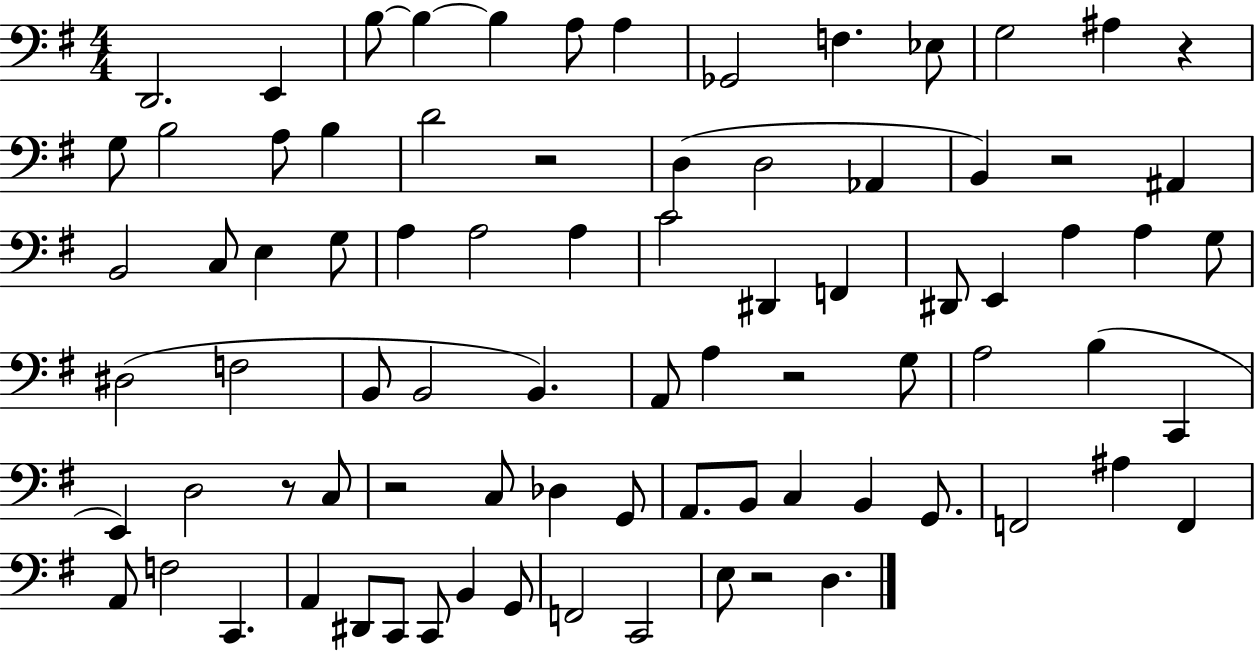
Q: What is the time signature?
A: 4/4